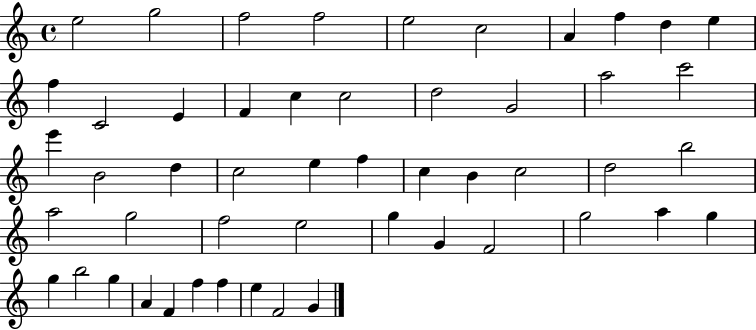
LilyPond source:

{
  \clef treble
  \time 4/4
  \defaultTimeSignature
  \key c \major
  e''2 g''2 | f''2 f''2 | e''2 c''2 | a'4 f''4 d''4 e''4 | \break f''4 c'2 e'4 | f'4 c''4 c''2 | d''2 g'2 | a''2 c'''2 | \break e'''4 b'2 d''4 | c''2 e''4 f''4 | c''4 b'4 c''2 | d''2 b''2 | \break a''2 g''2 | f''2 e''2 | g''4 g'4 f'2 | g''2 a''4 g''4 | \break g''4 b''2 g''4 | a'4 f'4 f''4 f''4 | e''4 f'2 g'4 | \bar "|."
}